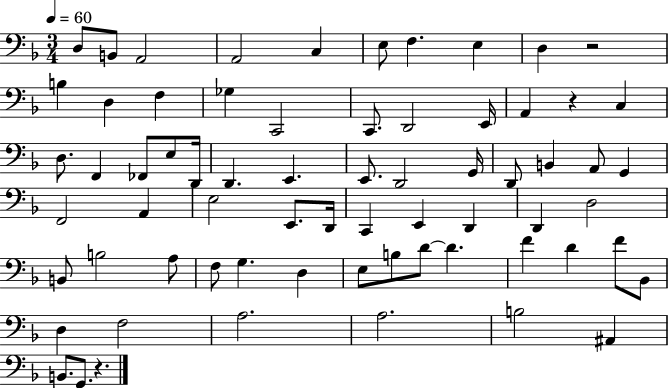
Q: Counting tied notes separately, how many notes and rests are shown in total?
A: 68